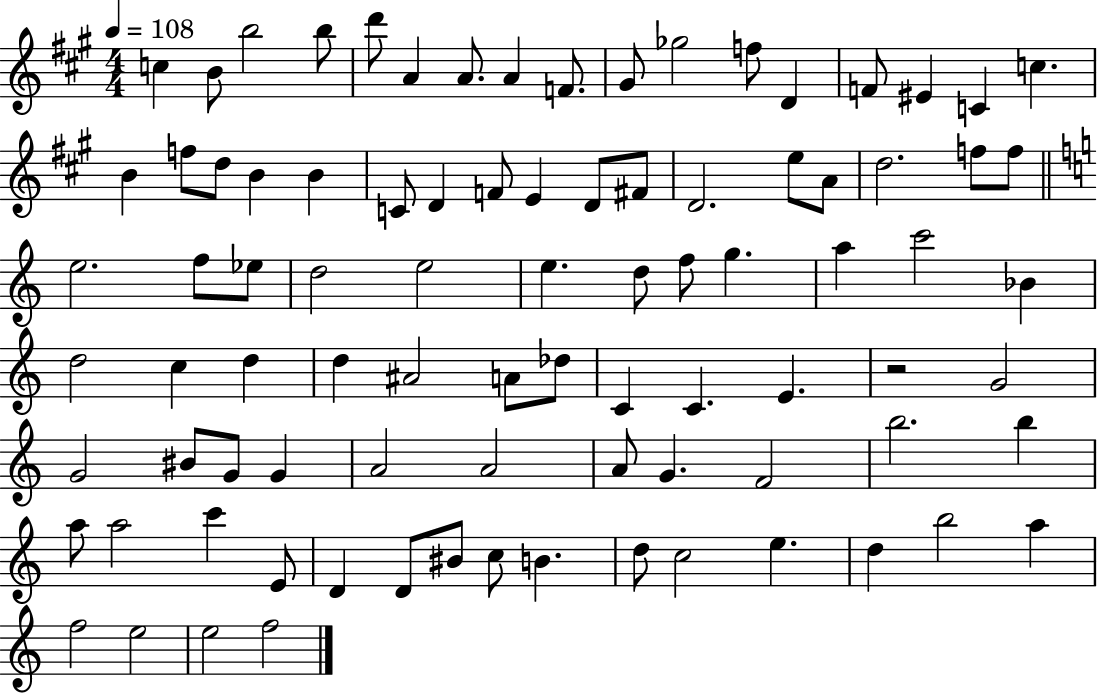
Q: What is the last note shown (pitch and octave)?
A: F5